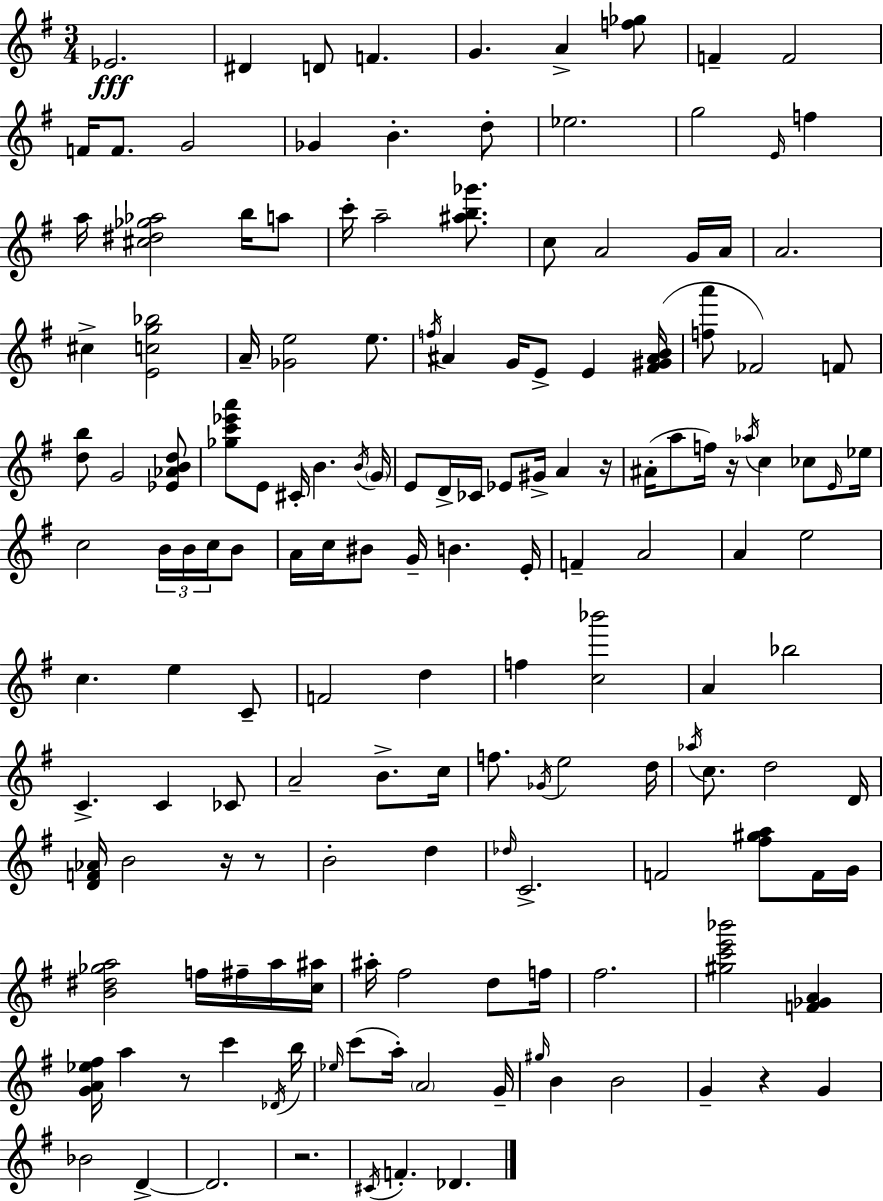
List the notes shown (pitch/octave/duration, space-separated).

Eb4/h. D#4/q D4/e F4/q. G4/q. A4/q [F5,Gb5]/e F4/q F4/h F4/s F4/e. G4/h Gb4/q B4/q. D5/e Eb5/h. G5/h {E4/s} F5/q A5/s [C#5,D#5,Gb5,Ab5]/h B5/s A5/e C6/s A5/h [A#5,B5,Gb6]/e. C5/e A4/h G4/s A4/s A4/h. C#5/q [E4,C5,G5,Bb5]/h A4/s [Gb4,E5]/h E5/e. {F5/s} A#4/q G4/s E4/e E4/q [F#4,G#4,A#4,B4]/s [F5,A6]/e Fb4/h F4/e [D5,B5]/e G4/h [Eb4,Ab4,B4,D5]/e [Gb5,C6,Eb6,A6]/e E4/e C#4/s B4/q. {B4/s} G4/s E4/e D4/s Cb4/s Eb4/e G#4/s A4/q R/s A#4/s A5/e F5/s R/s {Ab5/s} C5/q Cb5/e {E4/s} Eb5/s C5/h 3(B4/s B4/s C5/s) B4/e A4/s C5/s B#4/e G4/s B4/q. E4/s F4/q A4/h A4/q E5/h C5/q. E5/q C4/e F4/h D5/q F5/q [C5,Bb6]/h A4/q Bb5/h C4/q. C4/q Cb4/e A4/h B4/e. C5/s F5/e. {Gb4/s} E5/h D5/s {Ab5/s} C5/e. D5/h D4/s [D4,F4,Ab4]/s B4/h R/s R/e B4/h D5/q {Db5/s} C4/h. F4/h [F#5,G#5,A5]/e F4/s G4/s [B4,D#5,Gb5,A5]/h F5/s F#5/s A5/s [C5,A#5]/s A#5/s F#5/h D5/e F5/s F#5/h. [G#5,C6,E6,Bb6]/h [F4,Gb4,A4]/q [G4,A4,Eb5,F#5]/s A5/q R/e C6/q {Db4/s} B5/s {Eb5/s} C6/e A5/s A4/h G4/s {G#5/s} B4/q B4/h G4/q R/q G4/q Bb4/h D4/q D4/h. R/h. {C#4/s} F4/q. Db4/q.